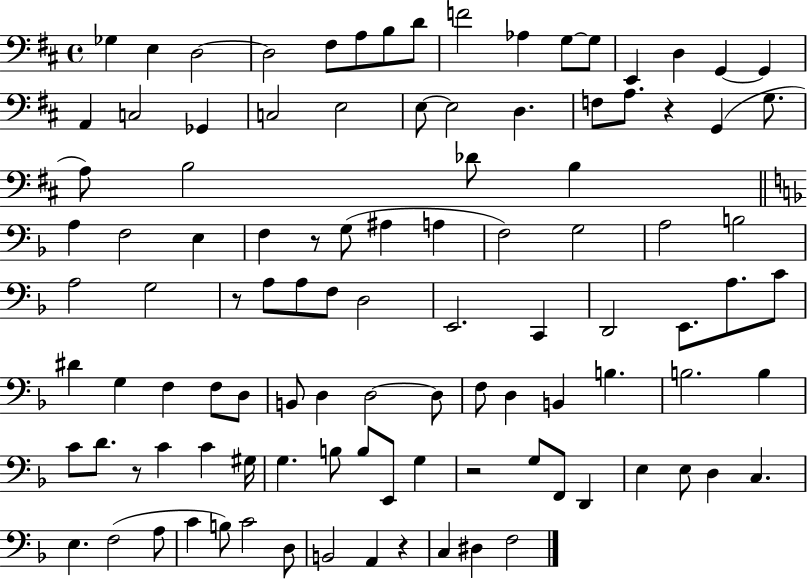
Gb3/q E3/q D3/h D3/h F#3/e A3/e B3/e D4/e F4/h Ab3/q G3/e G3/e E2/q D3/q G2/q G2/q A2/q C3/h Gb2/q C3/h E3/h E3/e E3/h D3/q. F3/e A3/e. R/q G2/q G3/e. A3/e B3/h Db4/e B3/q A3/q F3/h E3/q F3/q R/e G3/e A#3/q A3/q F3/h G3/h A3/h B3/h A3/h G3/h R/e A3/e A3/e F3/e D3/h E2/h. C2/q D2/h E2/e. A3/e. C4/e D#4/q G3/q F3/q F3/e D3/e B2/e D3/q D3/h D3/e F3/e D3/q B2/q B3/q. B3/h. B3/q C4/e D4/e. R/e C4/q C4/q G#3/s G3/q. B3/e B3/e E2/e G3/q R/h G3/e F2/e D2/q E3/q E3/e D3/q C3/q. E3/q. F3/h A3/e C4/q B3/e C4/h D3/e B2/h A2/q R/q C3/q D#3/q F3/h